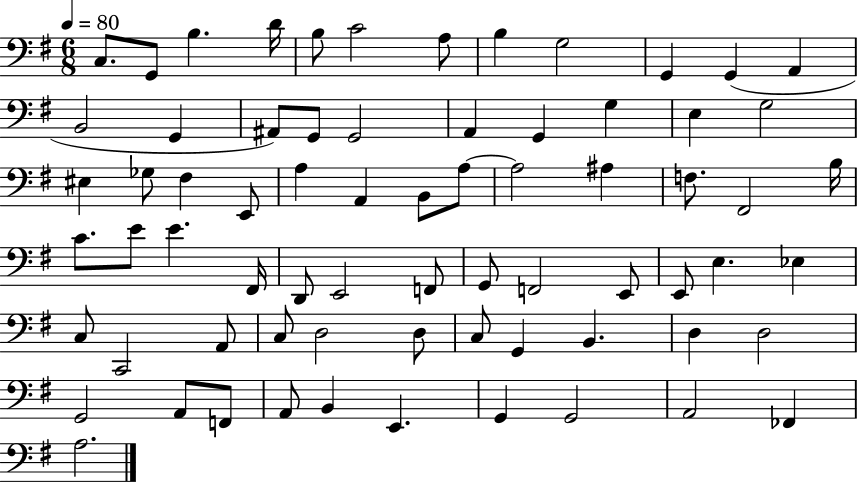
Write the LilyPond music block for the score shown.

{
  \clef bass
  \numericTimeSignature
  \time 6/8
  \key g \major
  \tempo 4 = 80
  c8. g,8 b4. d'16 | b8 c'2 a8 | b4 g2 | g,4 g,4( a,4 | \break b,2 g,4 | ais,8) g,8 g,2 | a,4 g,4 g4 | e4 g2 | \break eis4 ges8 fis4 e,8 | a4 a,4 b,8 a8~ | a2 ais4 | f8. fis,2 b16 | \break c'8. e'8 e'4. fis,16 | d,8 e,2 f,8 | g,8 f,2 e,8 | e,8 e4. ees4 | \break c8 c,2 a,8 | c8 d2 d8 | c8 g,4 b,4. | d4 d2 | \break g,2 a,8 f,8 | a,8 b,4 e,4. | g,4 g,2 | a,2 fes,4 | \break a2. | \bar "|."
}